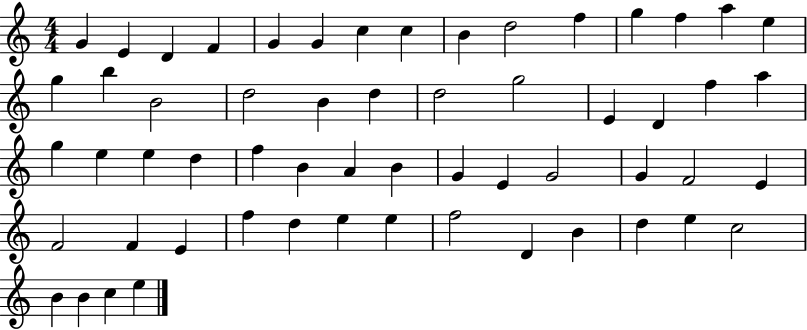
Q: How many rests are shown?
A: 0